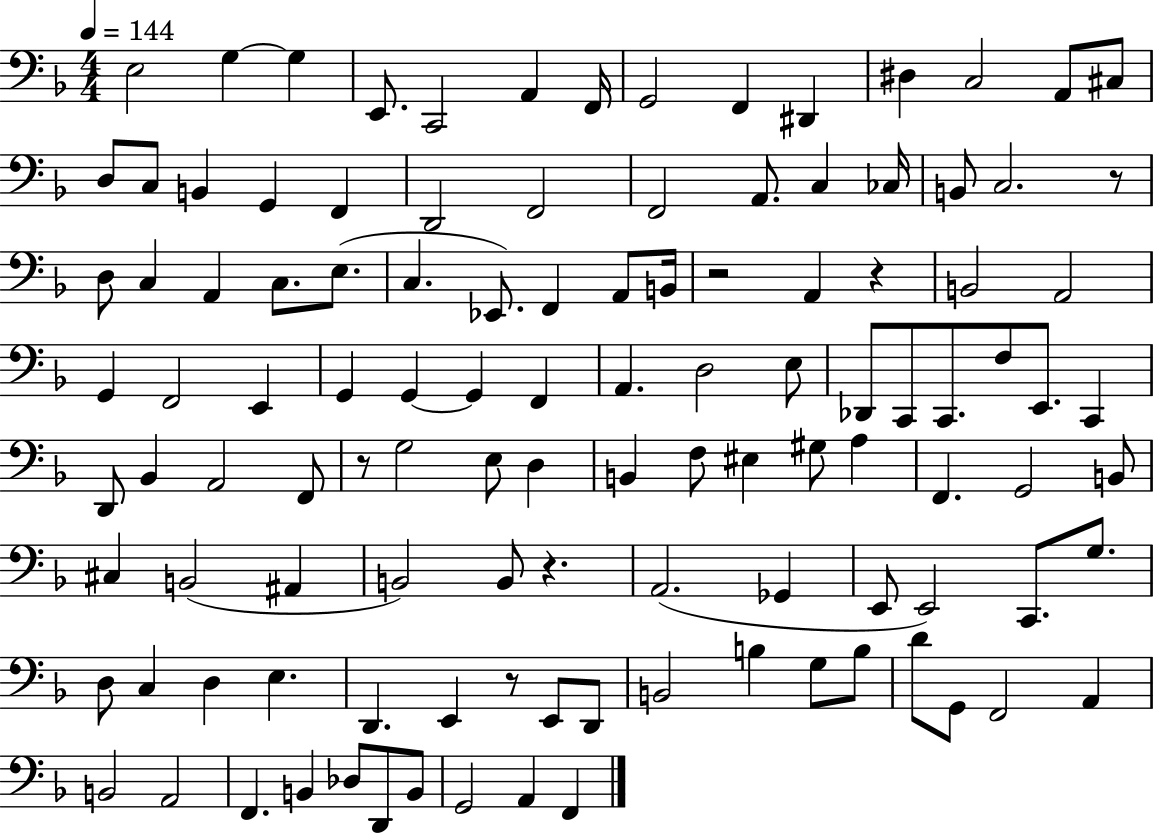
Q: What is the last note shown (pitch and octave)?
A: F2